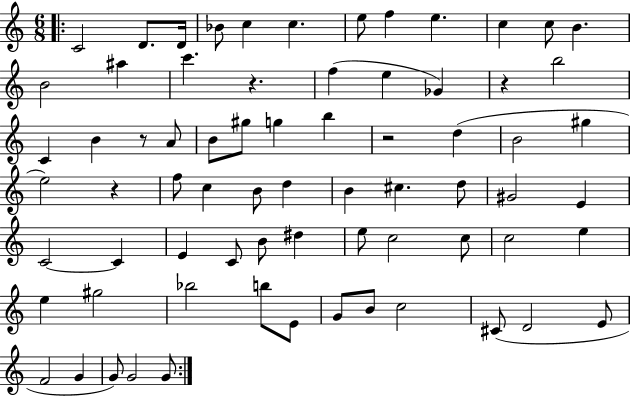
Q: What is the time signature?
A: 6/8